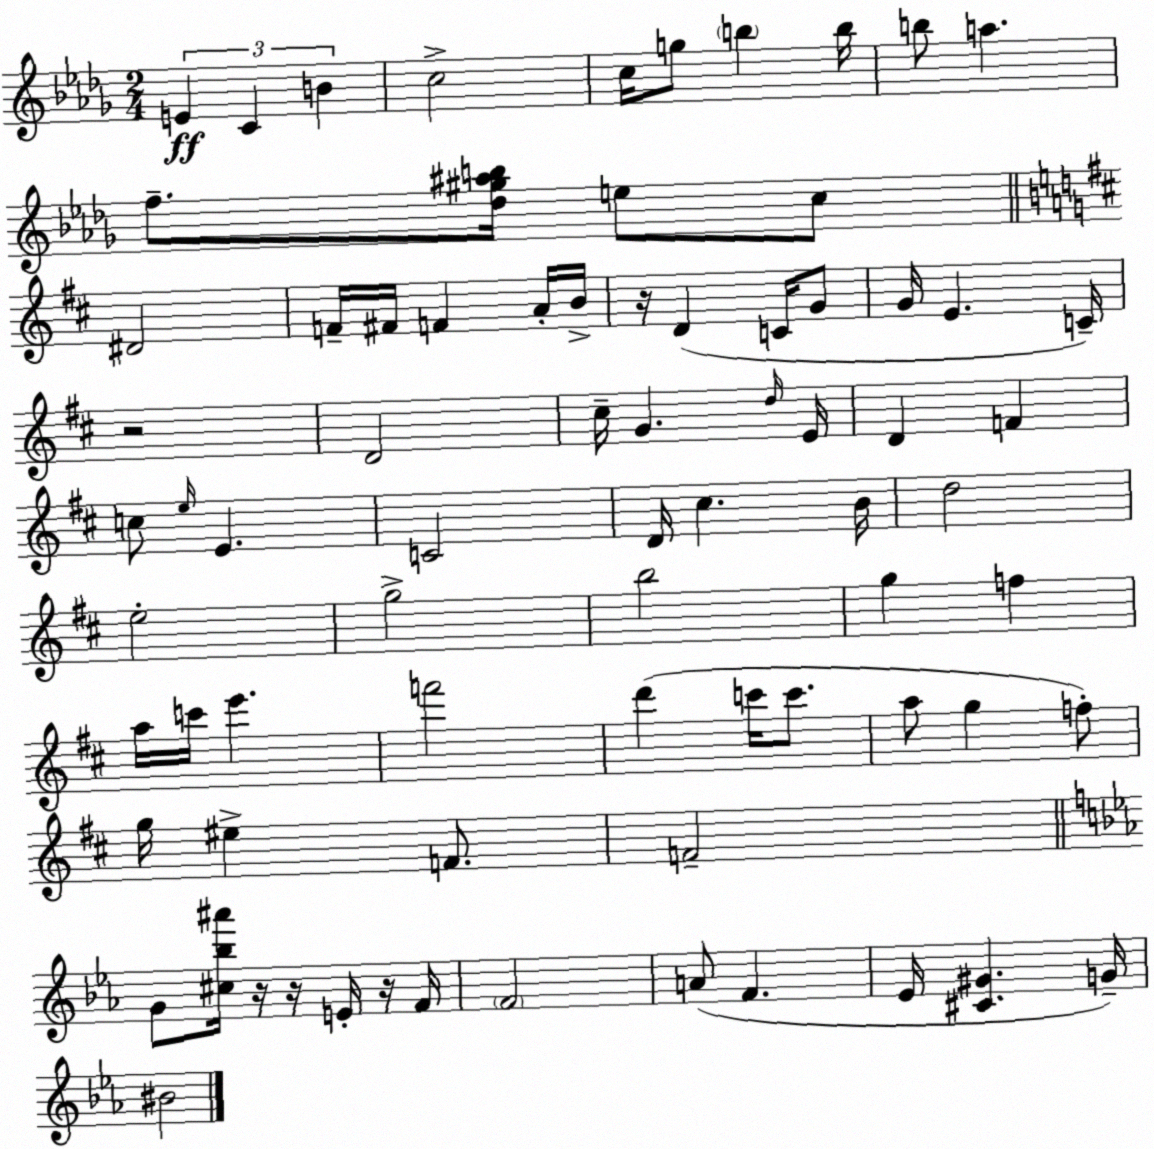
X:1
T:
M:2/4
L:1/8
K:Bbm
(3!ff!=E2 C2 =B2 | !accent!c4 | c/2 =g =b2 =b/2 | =b =a3 |
!tenuto!f3/2 [d^g^a=b]/2 =e c ||
K:D
^D4 | !tenuto!=F/2 ^F/2 =F2 .A/2 !accent!B/2 | z/2 (D2 =C/2 G | G/2 E3 !tenuto!=C/2) |
z4 | D4 | !tenuto!c/2 G3 {d/2} E/2 | D2 =F2 |
=c {e/2} E3 | =C4 | D/2 c3 B/2 | d4 |
.e4 | !accent!g4 | b4 | g2 =f2 |
a/2 =c'/2 e'3 | =f'4 | (d'2 =c'/2 =c'3/2 | a g2 .=f) |
g/2 !accent!^e2 =F3/2 | !tenuto!=F4 ||
K:Cm
G [^cb^a']/2 z/2 z/2 .=E/2 z/2 F/2 | F4 | (=A F3 | E/2 [^C^G]3 !tenuto!=G/2) |
^B4 |]